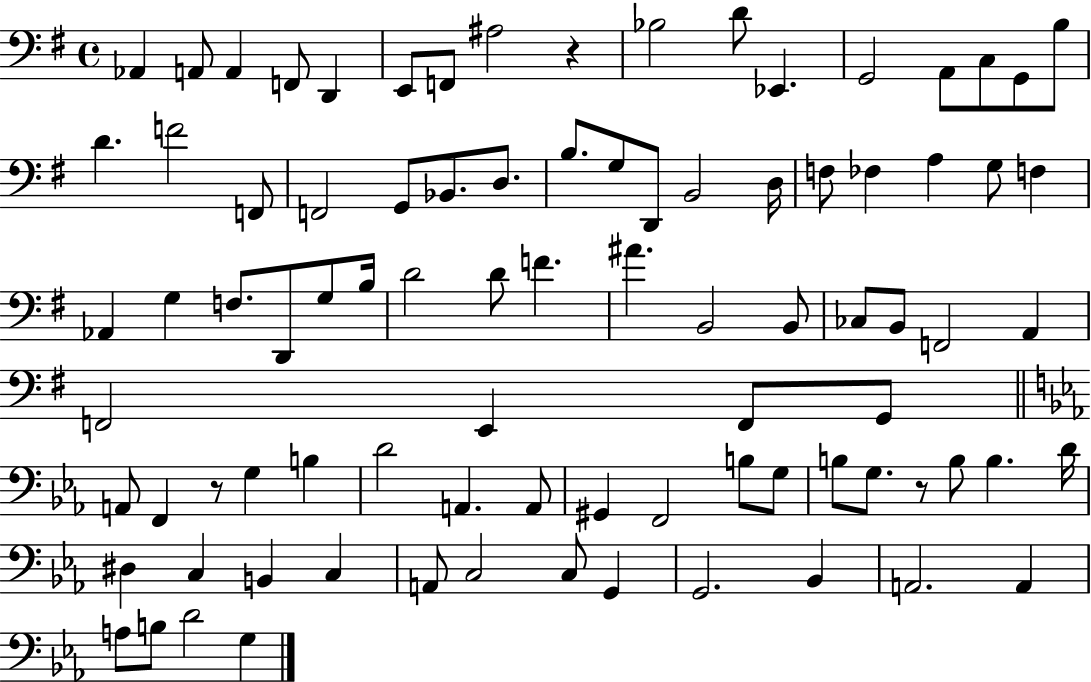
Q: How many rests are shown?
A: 3